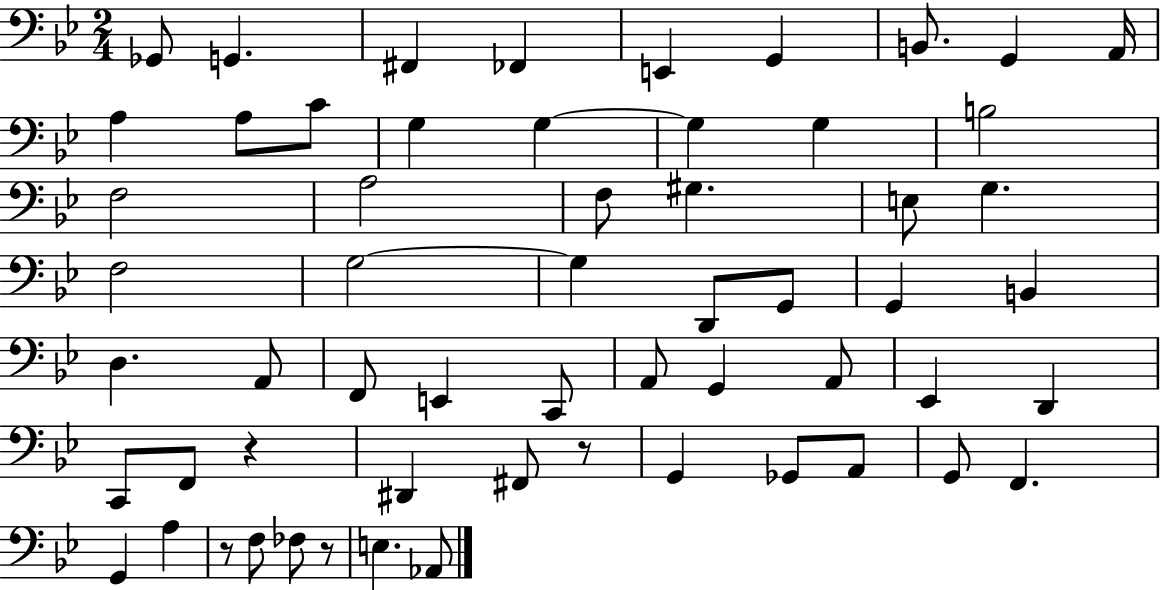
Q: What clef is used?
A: bass